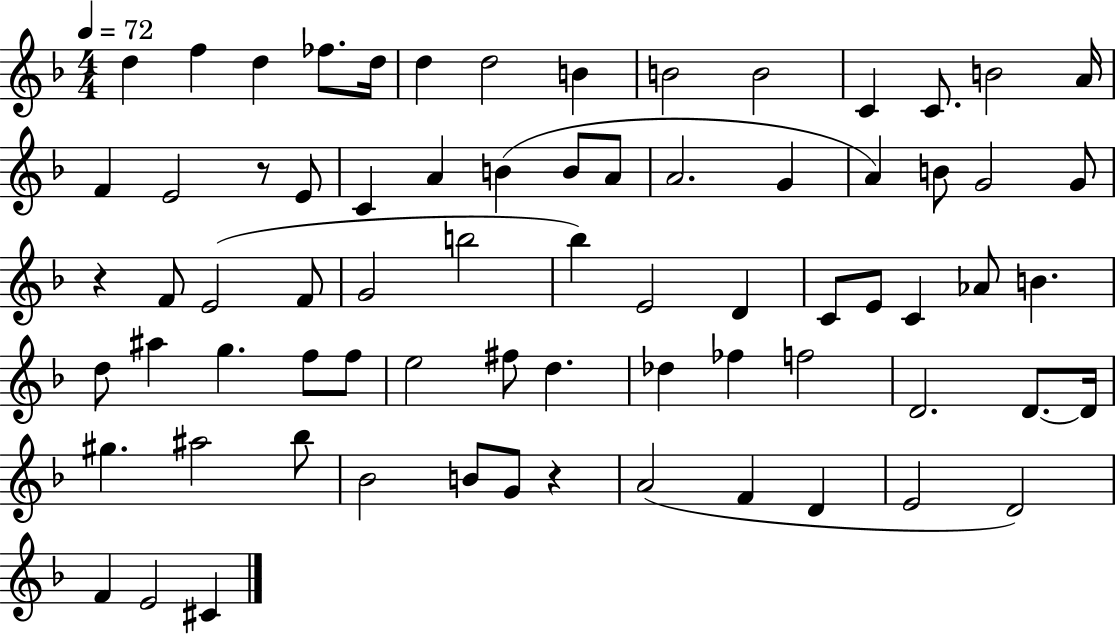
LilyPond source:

{
  \clef treble
  \numericTimeSignature
  \time 4/4
  \key f \major
  \tempo 4 = 72
  d''4 f''4 d''4 fes''8. d''16 | d''4 d''2 b'4 | b'2 b'2 | c'4 c'8. b'2 a'16 | \break f'4 e'2 r8 e'8 | c'4 a'4 b'4( b'8 a'8 | a'2. g'4 | a'4) b'8 g'2 g'8 | \break r4 f'8 e'2( f'8 | g'2 b''2 | bes''4) e'2 d'4 | c'8 e'8 c'4 aes'8 b'4. | \break d''8 ais''4 g''4. f''8 f''8 | e''2 fis''8 d''4. | des''4 fes''4 f''2 | d'2. d'8.~ d'16 | \break gis''4. ais''2 bes''8 | bes'2 b'8 g'8 r4 | a'2( f'4 d'4 | e'2 d'2) | \break f'4 e'2 cis'4 | \bar "|."
}